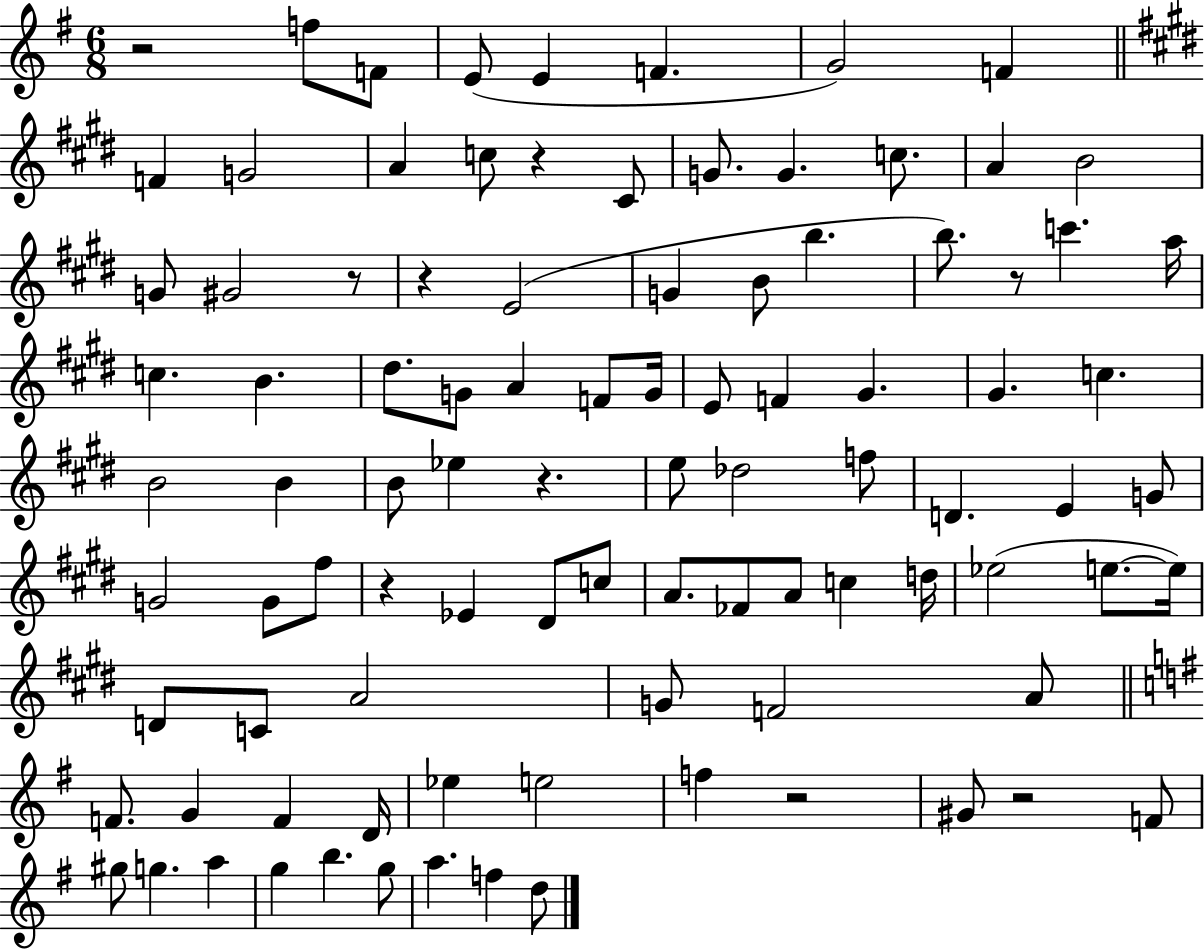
{
  \clef treble
  \numericTimeSignature
  \time 6/8
  \key g \major
  r2 f''8 f'8 | e'8( e'4 f'4. | g'2) f'4 | \bar "||" \break \key e \major f'4 g'2 | a'4 c''8 r4 cis'8 | g'8. g'4. c''8. | a'4 b'2 | \break g'8 gis'2 r8 | r4 e'2( | g'4 b'8 b''4. | b''8.) r8 c'''4. a''16 | \break c''4. b'4. | dis''8. g'8 a'4 f'8 g'16 | e'8 f'4 gis'4. | gis'4. c''4. | \break b'2 b'4 | b'8 ees''4 r4. | e''8 des''2 f''8 | d'4. e'4 g'8 | \break g'2 g'8 fis''8 | r4 ees'4 dis'8 c''8 | a'8. fes'8 a'8 c''4 d''16 | ees''2( e''8.~ e''16) | \break d'8 c'8 a'2 | g'8 f'2 a'8 | \bar "||" \break \key g \major f'8. g'4 f'4 d'16 | ees''4 e''2 | f''4 r2 | gis'8 r2 f'8 | \break gis''8 g''4. a''4 | g''4 b''4. g''8 | a''4. f''4 d''8 | \bar "|."
}